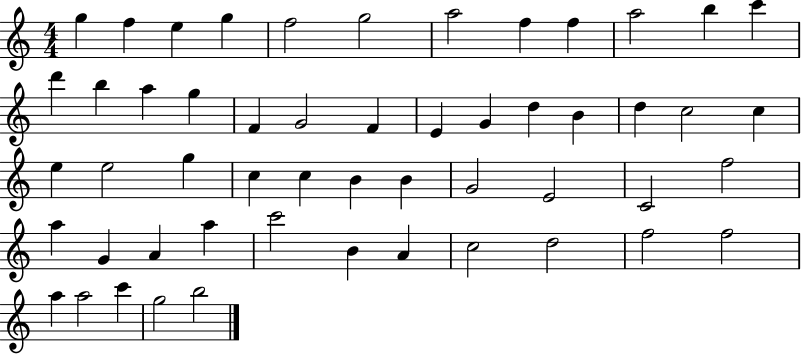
G5/q F5/q E5/q G5/q F5/h G5/h A5/h F5/q F5/q A5/h B5/q C6/q D6/q B5/q A5/q G5/q F4/q G4/h F4/q E4/q G4/q D5/q B4/q D5/q C5/h C5/q E5/q E5/h G5/q C5/q C5/q B4/q B4/q G4/h E4/h C4/h F5/h A5/q G4/q A4/q A5/q C6/h B4/q A4/q C5/h D5/h F5/h F5/h A5/q A5/h C6/q G5/h B5/h